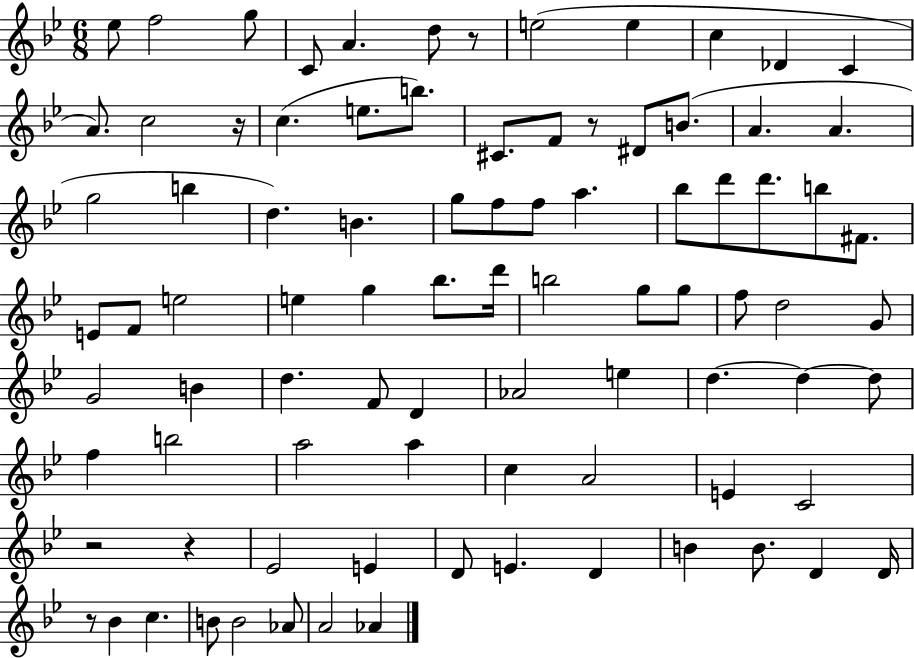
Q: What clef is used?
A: treble